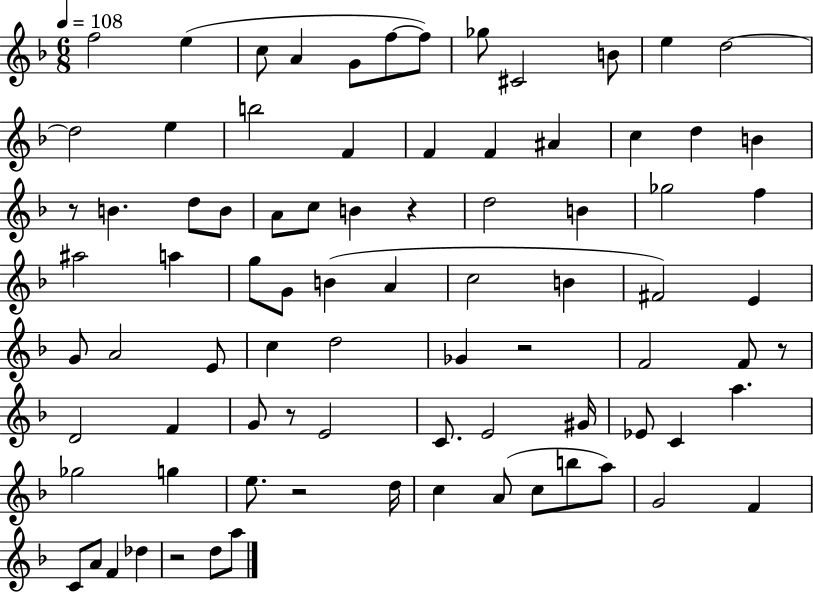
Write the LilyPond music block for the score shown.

{
  \clef treble
  \numericTimeSignature
  \time 6/8
  \key f \major
  \tempo 4 = 108
  f''2 e''4( | c''8 a'4 g'8 f''8~ f''8) | ges''8 cis'2 b'8 | e''4 d''2~ | \break d''2 e''4 | b''2 f'4 | f'4 f'4 ais'4 | c''4 d''4 b'4 | \break r8 b'4. d''8 b'8 | a'8 c''8 b'4 r4 | d''2 b'4 | ges''2 f''4 | \break ais''2 a''4 | g''8 g'8 b'4( a'4 | c''2 b'4 | fis'2) e'4 | \break g'8 a'2 e'8 | c''4 d''2 | ges'4 r2 | f'2 f'8 r8 | \break d'2 f'4 | g'8 r8 e'2 | c'8. e'2 gis'16 | ees'8 c'4 a''4. | \break ges''2 g''4 | e''8. r2 d''16 | c''4 a'8( c''8 b''8 a''8) | g'2 f'4 | \break c'8 a'8 f'4 des''4 | r2 d''8 a''8 | \bar "|."
}